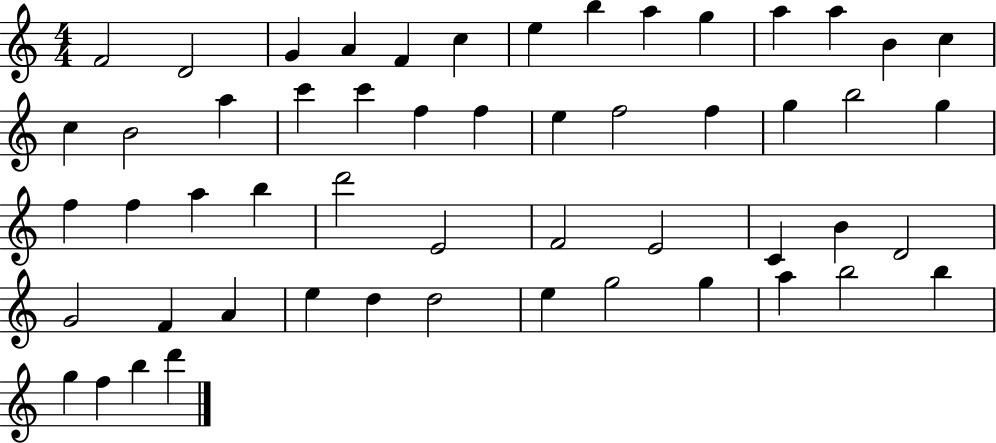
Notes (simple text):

F4/h D4/h G4/q A4/q F4/q C5/q E5/q B5/q A5/q G5/q A5/q A5/q B4/q C5/q C5/q B4/h A5/q C6/q C6/q F5/q F5/q E5/q F5/h F5/q G5/q B5/h G5/q F5/q F5/q A5/q B5/q D6/h E4/h F4/h E4/h C4/q B4/q D4/h G4/h F4/q A4/q E5/q D5/q D5/h E5/q G5/h G5/q A5/q B5/h B5/q G5/q F5/q B5/q D6/q